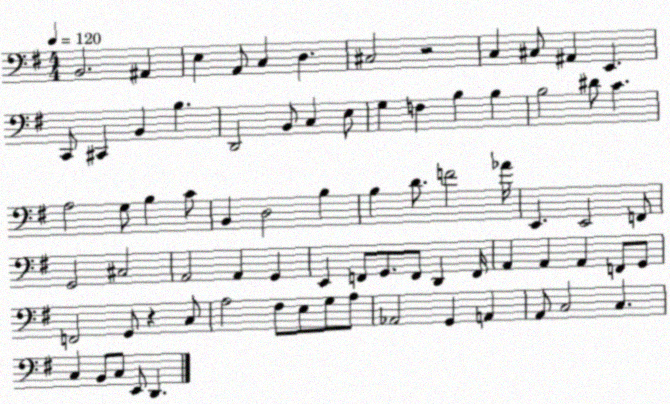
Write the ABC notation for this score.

X:1
T:
M:4/4
L:1/8
Q:1/4=120
K:G clef=bass
B,,6 ^A,,2 | E,2 A,, C,2 D,3 | ^C,4 z4 | C,2 ^C, ^A,,2 E,,3 |
C,, ^C,,2 B,,2 B,3 | D,,4 B,, C,2 E, | G,2 =F,2 B,2 B,2 | B,4 ^D C3 |
A,4 G, B,2 C | B,,2 D,4 B,2 | B,2 D3/2 =F4 _A/2 | E,,3 E,,4 =F,, |
G,,4 ^C,4 | A,,4 A,,2 G,,2 | E,,2 =F,, G,,3/2 =F,, D,,2 =F,,/2 | A,,2 A,,2 A,,2 =F,, G,, |
=F,,4 G,, z2 C, | A,4 F, E, G, A, | _A,,4 G,,2 =A,,2 | A,, C,4 C,3 |
C,2 B,, C, E,, D,,3 |]